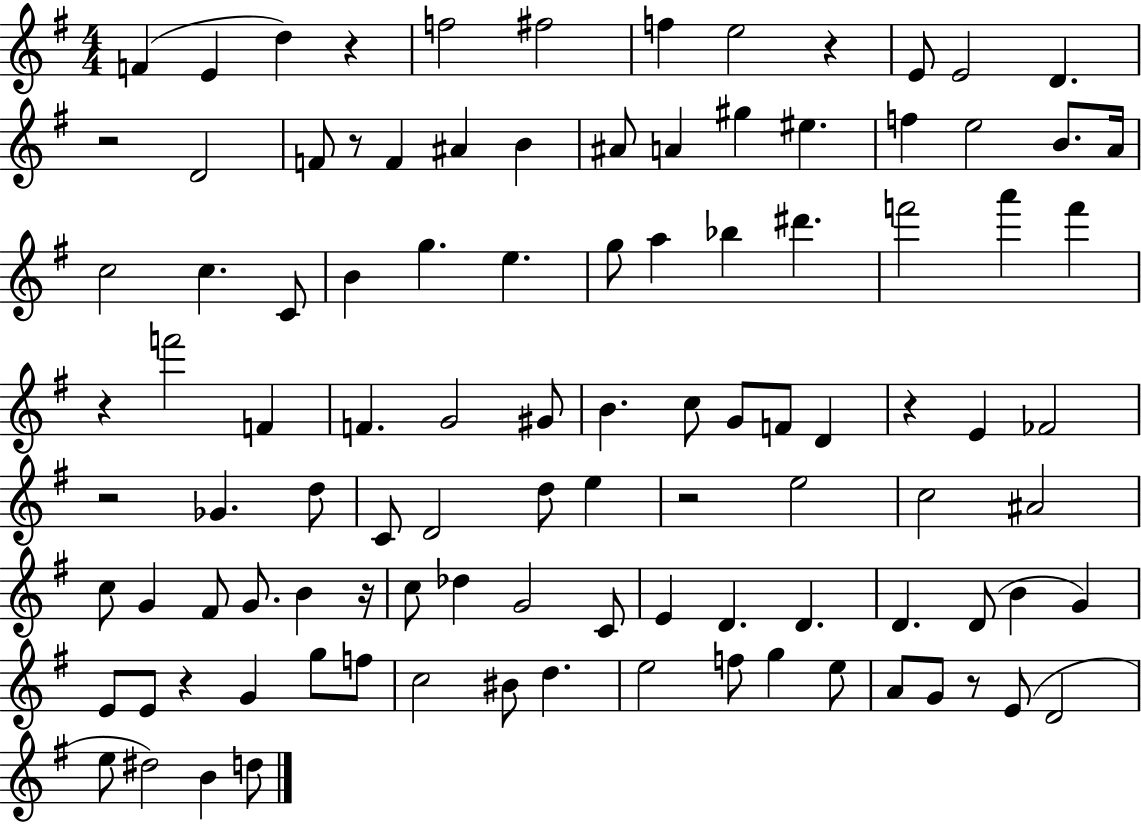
{
  \clef treble
  \numericTimeSignature
  \time 4/4
  \key g \major
  f'4( e'4 d''4) r4 | f''2 fis''2 | f''4 e''2 r4 | e'8 e'2 d'4. | \break r2 d'2 | f'8 r8 f'4 ais'4 b'4 | ais'8 a'4 gis''4 eis''4. | f''4 e''2 b'8. a'16 | \break c''2 c''4. c'8 | b'4 g''4. e''4. | g''8 a''4 bes''4 dis'''4. | f'''2 a'''4 f'''4 | \break r4 f'''2 f'4 | f'4. g'2 gis'8 | b'4. c''8 g'8 f'8 d'4 | r4 e'4 fes'2 | \break r2 ges'4. d''8 | c'8 d'2 d''8 e''4 | r2 e''2 | c''2 ais'2 | \break c''8 g'4 fis'8 g'8. b'4 r16 | c''8 des''4 g'2 c'8 | e'4 d'4. d'4. | d'4. d'8( b'4 g'4) | \break e'8 e'8 r4 g'4 g''8 f''8 | c''2 bis'8 d''4. | e''2 f''8 g''4 e''8 | a'8 g'8 r8 e'8( d'2 | \break e''8 dis''2) b'4 d''8 | \bar "|."
}